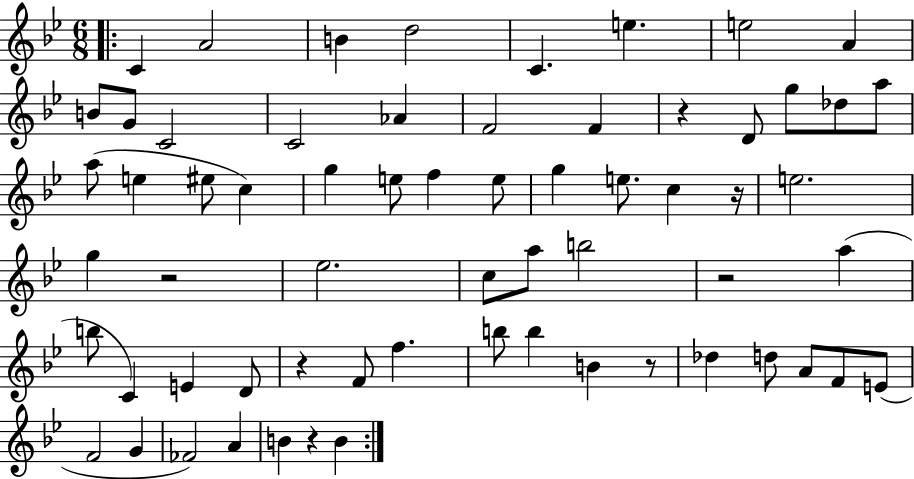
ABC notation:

X:1
T:
M:6/8
L:1/8
K:Bb
|: C2 A4 | =B2 d4 | C3 =e3 | =e4 A2 |
=B G C4 | C4 _A2 | F4 F2 | z2 D g _d a |
(a =e2 ^e c2) | g2 =e f2 =e | g2 =e3/2 c2 z/2 | =e6 |
g2 z4 | e6 | c a =b4 | z4 (a2 |
=b C2) =E2 D | z2 F f3 | =b =b2 =B2 z | _d2 =d A F (=E |
F4 G2 | _F4) A2 | =B2 z2 =B2 :|